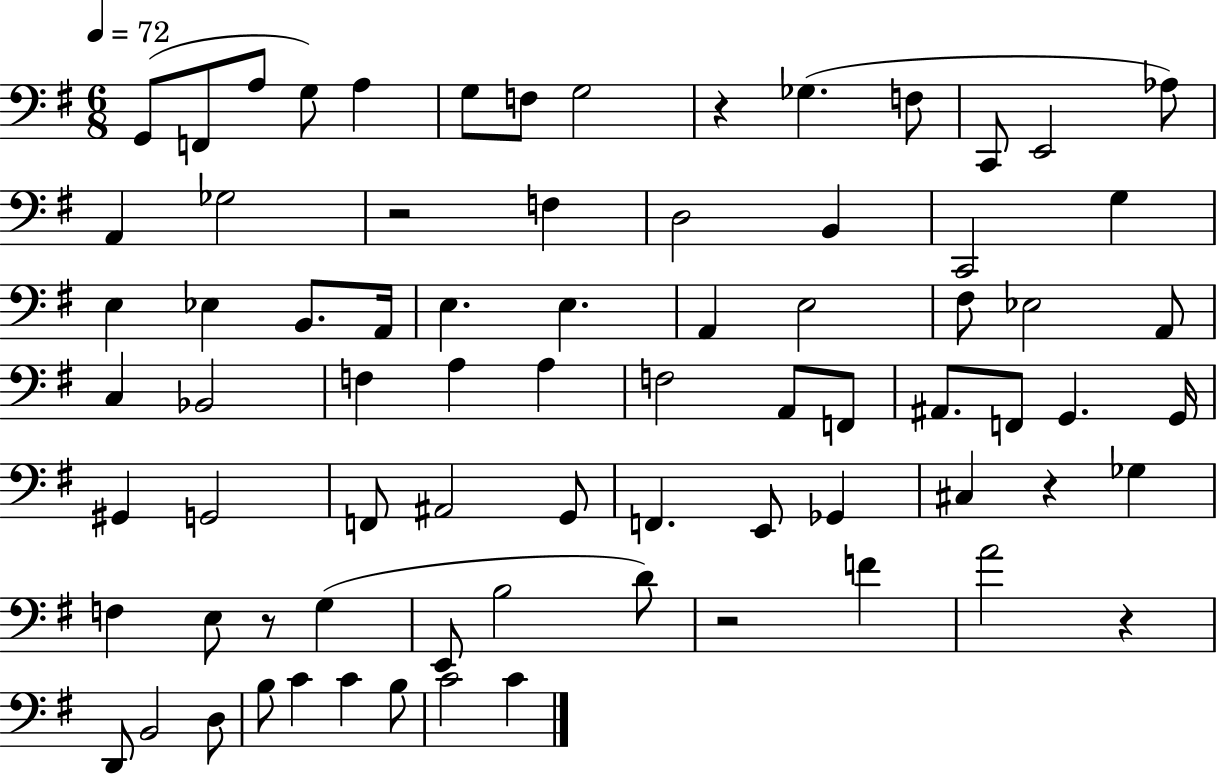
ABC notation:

X:1
T:
M:6/8
L:1/8
Q:1/4=72
K:G clef=bass
(G,, =F,, A, G,) A,2 | G, =F, G,4 | z2 (_G,3 =F, | C,, E,,4 _A,) |
A,,2 _G,4 | z4 =F,2 | D,4 B,,2 | C,,4 G,2 |
E,2 _E,2 B,,3/2 A,,/2 | E,3 E,3 | A,,2 E,4 | F, _E,4 A,, |
C,2 _B,,4 | =F,2 A,2 A,2 | =F,4 A,, =F,, | ^A,,3/2 =F,, G,,3 G,,/2 |
^G,,2 =G,,4 | =F,, ^A,,4 G,, | =F,,3 E,, _G,,2 | ^C,2 z2 _G,2 |
=F,2 E, z (G,2 | E,, B,4 D) | z4 =F2 | A4 z2 |
D,, B,,4 D, | B, C2 C2 B, | C4 C2 |]